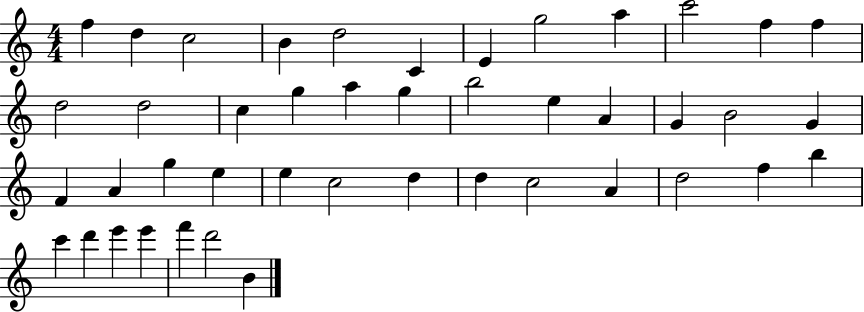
X:1
T:
M:4/4
L:1/8
K:C
f2 d2 c4 | B2 d4 C2 | E2 g4 a2 | c'4 f2 f2 |
d4 d4 | c2 g2 a2 g2 | b4 e2 A2 | G2 B4 G2 |
F2 A2 g2 e2 | e2 c4 d2 | d2 c4 A2 | d4 f2 b2 |
c'2 d'2 e'2 e'2 | f'2 d'4 B2 |]